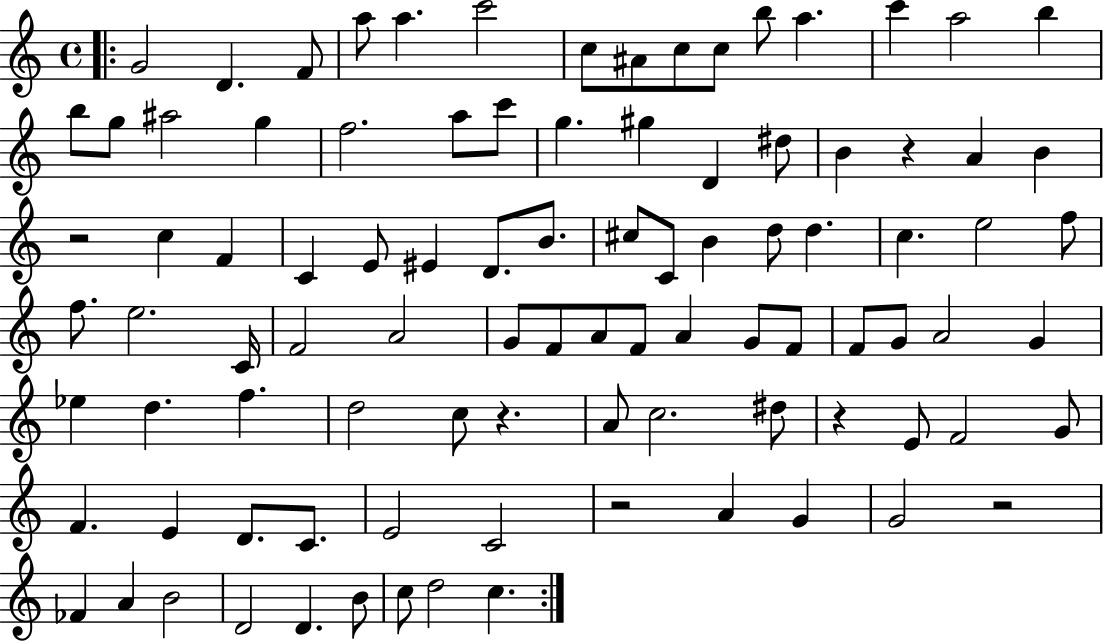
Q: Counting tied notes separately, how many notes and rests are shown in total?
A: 95